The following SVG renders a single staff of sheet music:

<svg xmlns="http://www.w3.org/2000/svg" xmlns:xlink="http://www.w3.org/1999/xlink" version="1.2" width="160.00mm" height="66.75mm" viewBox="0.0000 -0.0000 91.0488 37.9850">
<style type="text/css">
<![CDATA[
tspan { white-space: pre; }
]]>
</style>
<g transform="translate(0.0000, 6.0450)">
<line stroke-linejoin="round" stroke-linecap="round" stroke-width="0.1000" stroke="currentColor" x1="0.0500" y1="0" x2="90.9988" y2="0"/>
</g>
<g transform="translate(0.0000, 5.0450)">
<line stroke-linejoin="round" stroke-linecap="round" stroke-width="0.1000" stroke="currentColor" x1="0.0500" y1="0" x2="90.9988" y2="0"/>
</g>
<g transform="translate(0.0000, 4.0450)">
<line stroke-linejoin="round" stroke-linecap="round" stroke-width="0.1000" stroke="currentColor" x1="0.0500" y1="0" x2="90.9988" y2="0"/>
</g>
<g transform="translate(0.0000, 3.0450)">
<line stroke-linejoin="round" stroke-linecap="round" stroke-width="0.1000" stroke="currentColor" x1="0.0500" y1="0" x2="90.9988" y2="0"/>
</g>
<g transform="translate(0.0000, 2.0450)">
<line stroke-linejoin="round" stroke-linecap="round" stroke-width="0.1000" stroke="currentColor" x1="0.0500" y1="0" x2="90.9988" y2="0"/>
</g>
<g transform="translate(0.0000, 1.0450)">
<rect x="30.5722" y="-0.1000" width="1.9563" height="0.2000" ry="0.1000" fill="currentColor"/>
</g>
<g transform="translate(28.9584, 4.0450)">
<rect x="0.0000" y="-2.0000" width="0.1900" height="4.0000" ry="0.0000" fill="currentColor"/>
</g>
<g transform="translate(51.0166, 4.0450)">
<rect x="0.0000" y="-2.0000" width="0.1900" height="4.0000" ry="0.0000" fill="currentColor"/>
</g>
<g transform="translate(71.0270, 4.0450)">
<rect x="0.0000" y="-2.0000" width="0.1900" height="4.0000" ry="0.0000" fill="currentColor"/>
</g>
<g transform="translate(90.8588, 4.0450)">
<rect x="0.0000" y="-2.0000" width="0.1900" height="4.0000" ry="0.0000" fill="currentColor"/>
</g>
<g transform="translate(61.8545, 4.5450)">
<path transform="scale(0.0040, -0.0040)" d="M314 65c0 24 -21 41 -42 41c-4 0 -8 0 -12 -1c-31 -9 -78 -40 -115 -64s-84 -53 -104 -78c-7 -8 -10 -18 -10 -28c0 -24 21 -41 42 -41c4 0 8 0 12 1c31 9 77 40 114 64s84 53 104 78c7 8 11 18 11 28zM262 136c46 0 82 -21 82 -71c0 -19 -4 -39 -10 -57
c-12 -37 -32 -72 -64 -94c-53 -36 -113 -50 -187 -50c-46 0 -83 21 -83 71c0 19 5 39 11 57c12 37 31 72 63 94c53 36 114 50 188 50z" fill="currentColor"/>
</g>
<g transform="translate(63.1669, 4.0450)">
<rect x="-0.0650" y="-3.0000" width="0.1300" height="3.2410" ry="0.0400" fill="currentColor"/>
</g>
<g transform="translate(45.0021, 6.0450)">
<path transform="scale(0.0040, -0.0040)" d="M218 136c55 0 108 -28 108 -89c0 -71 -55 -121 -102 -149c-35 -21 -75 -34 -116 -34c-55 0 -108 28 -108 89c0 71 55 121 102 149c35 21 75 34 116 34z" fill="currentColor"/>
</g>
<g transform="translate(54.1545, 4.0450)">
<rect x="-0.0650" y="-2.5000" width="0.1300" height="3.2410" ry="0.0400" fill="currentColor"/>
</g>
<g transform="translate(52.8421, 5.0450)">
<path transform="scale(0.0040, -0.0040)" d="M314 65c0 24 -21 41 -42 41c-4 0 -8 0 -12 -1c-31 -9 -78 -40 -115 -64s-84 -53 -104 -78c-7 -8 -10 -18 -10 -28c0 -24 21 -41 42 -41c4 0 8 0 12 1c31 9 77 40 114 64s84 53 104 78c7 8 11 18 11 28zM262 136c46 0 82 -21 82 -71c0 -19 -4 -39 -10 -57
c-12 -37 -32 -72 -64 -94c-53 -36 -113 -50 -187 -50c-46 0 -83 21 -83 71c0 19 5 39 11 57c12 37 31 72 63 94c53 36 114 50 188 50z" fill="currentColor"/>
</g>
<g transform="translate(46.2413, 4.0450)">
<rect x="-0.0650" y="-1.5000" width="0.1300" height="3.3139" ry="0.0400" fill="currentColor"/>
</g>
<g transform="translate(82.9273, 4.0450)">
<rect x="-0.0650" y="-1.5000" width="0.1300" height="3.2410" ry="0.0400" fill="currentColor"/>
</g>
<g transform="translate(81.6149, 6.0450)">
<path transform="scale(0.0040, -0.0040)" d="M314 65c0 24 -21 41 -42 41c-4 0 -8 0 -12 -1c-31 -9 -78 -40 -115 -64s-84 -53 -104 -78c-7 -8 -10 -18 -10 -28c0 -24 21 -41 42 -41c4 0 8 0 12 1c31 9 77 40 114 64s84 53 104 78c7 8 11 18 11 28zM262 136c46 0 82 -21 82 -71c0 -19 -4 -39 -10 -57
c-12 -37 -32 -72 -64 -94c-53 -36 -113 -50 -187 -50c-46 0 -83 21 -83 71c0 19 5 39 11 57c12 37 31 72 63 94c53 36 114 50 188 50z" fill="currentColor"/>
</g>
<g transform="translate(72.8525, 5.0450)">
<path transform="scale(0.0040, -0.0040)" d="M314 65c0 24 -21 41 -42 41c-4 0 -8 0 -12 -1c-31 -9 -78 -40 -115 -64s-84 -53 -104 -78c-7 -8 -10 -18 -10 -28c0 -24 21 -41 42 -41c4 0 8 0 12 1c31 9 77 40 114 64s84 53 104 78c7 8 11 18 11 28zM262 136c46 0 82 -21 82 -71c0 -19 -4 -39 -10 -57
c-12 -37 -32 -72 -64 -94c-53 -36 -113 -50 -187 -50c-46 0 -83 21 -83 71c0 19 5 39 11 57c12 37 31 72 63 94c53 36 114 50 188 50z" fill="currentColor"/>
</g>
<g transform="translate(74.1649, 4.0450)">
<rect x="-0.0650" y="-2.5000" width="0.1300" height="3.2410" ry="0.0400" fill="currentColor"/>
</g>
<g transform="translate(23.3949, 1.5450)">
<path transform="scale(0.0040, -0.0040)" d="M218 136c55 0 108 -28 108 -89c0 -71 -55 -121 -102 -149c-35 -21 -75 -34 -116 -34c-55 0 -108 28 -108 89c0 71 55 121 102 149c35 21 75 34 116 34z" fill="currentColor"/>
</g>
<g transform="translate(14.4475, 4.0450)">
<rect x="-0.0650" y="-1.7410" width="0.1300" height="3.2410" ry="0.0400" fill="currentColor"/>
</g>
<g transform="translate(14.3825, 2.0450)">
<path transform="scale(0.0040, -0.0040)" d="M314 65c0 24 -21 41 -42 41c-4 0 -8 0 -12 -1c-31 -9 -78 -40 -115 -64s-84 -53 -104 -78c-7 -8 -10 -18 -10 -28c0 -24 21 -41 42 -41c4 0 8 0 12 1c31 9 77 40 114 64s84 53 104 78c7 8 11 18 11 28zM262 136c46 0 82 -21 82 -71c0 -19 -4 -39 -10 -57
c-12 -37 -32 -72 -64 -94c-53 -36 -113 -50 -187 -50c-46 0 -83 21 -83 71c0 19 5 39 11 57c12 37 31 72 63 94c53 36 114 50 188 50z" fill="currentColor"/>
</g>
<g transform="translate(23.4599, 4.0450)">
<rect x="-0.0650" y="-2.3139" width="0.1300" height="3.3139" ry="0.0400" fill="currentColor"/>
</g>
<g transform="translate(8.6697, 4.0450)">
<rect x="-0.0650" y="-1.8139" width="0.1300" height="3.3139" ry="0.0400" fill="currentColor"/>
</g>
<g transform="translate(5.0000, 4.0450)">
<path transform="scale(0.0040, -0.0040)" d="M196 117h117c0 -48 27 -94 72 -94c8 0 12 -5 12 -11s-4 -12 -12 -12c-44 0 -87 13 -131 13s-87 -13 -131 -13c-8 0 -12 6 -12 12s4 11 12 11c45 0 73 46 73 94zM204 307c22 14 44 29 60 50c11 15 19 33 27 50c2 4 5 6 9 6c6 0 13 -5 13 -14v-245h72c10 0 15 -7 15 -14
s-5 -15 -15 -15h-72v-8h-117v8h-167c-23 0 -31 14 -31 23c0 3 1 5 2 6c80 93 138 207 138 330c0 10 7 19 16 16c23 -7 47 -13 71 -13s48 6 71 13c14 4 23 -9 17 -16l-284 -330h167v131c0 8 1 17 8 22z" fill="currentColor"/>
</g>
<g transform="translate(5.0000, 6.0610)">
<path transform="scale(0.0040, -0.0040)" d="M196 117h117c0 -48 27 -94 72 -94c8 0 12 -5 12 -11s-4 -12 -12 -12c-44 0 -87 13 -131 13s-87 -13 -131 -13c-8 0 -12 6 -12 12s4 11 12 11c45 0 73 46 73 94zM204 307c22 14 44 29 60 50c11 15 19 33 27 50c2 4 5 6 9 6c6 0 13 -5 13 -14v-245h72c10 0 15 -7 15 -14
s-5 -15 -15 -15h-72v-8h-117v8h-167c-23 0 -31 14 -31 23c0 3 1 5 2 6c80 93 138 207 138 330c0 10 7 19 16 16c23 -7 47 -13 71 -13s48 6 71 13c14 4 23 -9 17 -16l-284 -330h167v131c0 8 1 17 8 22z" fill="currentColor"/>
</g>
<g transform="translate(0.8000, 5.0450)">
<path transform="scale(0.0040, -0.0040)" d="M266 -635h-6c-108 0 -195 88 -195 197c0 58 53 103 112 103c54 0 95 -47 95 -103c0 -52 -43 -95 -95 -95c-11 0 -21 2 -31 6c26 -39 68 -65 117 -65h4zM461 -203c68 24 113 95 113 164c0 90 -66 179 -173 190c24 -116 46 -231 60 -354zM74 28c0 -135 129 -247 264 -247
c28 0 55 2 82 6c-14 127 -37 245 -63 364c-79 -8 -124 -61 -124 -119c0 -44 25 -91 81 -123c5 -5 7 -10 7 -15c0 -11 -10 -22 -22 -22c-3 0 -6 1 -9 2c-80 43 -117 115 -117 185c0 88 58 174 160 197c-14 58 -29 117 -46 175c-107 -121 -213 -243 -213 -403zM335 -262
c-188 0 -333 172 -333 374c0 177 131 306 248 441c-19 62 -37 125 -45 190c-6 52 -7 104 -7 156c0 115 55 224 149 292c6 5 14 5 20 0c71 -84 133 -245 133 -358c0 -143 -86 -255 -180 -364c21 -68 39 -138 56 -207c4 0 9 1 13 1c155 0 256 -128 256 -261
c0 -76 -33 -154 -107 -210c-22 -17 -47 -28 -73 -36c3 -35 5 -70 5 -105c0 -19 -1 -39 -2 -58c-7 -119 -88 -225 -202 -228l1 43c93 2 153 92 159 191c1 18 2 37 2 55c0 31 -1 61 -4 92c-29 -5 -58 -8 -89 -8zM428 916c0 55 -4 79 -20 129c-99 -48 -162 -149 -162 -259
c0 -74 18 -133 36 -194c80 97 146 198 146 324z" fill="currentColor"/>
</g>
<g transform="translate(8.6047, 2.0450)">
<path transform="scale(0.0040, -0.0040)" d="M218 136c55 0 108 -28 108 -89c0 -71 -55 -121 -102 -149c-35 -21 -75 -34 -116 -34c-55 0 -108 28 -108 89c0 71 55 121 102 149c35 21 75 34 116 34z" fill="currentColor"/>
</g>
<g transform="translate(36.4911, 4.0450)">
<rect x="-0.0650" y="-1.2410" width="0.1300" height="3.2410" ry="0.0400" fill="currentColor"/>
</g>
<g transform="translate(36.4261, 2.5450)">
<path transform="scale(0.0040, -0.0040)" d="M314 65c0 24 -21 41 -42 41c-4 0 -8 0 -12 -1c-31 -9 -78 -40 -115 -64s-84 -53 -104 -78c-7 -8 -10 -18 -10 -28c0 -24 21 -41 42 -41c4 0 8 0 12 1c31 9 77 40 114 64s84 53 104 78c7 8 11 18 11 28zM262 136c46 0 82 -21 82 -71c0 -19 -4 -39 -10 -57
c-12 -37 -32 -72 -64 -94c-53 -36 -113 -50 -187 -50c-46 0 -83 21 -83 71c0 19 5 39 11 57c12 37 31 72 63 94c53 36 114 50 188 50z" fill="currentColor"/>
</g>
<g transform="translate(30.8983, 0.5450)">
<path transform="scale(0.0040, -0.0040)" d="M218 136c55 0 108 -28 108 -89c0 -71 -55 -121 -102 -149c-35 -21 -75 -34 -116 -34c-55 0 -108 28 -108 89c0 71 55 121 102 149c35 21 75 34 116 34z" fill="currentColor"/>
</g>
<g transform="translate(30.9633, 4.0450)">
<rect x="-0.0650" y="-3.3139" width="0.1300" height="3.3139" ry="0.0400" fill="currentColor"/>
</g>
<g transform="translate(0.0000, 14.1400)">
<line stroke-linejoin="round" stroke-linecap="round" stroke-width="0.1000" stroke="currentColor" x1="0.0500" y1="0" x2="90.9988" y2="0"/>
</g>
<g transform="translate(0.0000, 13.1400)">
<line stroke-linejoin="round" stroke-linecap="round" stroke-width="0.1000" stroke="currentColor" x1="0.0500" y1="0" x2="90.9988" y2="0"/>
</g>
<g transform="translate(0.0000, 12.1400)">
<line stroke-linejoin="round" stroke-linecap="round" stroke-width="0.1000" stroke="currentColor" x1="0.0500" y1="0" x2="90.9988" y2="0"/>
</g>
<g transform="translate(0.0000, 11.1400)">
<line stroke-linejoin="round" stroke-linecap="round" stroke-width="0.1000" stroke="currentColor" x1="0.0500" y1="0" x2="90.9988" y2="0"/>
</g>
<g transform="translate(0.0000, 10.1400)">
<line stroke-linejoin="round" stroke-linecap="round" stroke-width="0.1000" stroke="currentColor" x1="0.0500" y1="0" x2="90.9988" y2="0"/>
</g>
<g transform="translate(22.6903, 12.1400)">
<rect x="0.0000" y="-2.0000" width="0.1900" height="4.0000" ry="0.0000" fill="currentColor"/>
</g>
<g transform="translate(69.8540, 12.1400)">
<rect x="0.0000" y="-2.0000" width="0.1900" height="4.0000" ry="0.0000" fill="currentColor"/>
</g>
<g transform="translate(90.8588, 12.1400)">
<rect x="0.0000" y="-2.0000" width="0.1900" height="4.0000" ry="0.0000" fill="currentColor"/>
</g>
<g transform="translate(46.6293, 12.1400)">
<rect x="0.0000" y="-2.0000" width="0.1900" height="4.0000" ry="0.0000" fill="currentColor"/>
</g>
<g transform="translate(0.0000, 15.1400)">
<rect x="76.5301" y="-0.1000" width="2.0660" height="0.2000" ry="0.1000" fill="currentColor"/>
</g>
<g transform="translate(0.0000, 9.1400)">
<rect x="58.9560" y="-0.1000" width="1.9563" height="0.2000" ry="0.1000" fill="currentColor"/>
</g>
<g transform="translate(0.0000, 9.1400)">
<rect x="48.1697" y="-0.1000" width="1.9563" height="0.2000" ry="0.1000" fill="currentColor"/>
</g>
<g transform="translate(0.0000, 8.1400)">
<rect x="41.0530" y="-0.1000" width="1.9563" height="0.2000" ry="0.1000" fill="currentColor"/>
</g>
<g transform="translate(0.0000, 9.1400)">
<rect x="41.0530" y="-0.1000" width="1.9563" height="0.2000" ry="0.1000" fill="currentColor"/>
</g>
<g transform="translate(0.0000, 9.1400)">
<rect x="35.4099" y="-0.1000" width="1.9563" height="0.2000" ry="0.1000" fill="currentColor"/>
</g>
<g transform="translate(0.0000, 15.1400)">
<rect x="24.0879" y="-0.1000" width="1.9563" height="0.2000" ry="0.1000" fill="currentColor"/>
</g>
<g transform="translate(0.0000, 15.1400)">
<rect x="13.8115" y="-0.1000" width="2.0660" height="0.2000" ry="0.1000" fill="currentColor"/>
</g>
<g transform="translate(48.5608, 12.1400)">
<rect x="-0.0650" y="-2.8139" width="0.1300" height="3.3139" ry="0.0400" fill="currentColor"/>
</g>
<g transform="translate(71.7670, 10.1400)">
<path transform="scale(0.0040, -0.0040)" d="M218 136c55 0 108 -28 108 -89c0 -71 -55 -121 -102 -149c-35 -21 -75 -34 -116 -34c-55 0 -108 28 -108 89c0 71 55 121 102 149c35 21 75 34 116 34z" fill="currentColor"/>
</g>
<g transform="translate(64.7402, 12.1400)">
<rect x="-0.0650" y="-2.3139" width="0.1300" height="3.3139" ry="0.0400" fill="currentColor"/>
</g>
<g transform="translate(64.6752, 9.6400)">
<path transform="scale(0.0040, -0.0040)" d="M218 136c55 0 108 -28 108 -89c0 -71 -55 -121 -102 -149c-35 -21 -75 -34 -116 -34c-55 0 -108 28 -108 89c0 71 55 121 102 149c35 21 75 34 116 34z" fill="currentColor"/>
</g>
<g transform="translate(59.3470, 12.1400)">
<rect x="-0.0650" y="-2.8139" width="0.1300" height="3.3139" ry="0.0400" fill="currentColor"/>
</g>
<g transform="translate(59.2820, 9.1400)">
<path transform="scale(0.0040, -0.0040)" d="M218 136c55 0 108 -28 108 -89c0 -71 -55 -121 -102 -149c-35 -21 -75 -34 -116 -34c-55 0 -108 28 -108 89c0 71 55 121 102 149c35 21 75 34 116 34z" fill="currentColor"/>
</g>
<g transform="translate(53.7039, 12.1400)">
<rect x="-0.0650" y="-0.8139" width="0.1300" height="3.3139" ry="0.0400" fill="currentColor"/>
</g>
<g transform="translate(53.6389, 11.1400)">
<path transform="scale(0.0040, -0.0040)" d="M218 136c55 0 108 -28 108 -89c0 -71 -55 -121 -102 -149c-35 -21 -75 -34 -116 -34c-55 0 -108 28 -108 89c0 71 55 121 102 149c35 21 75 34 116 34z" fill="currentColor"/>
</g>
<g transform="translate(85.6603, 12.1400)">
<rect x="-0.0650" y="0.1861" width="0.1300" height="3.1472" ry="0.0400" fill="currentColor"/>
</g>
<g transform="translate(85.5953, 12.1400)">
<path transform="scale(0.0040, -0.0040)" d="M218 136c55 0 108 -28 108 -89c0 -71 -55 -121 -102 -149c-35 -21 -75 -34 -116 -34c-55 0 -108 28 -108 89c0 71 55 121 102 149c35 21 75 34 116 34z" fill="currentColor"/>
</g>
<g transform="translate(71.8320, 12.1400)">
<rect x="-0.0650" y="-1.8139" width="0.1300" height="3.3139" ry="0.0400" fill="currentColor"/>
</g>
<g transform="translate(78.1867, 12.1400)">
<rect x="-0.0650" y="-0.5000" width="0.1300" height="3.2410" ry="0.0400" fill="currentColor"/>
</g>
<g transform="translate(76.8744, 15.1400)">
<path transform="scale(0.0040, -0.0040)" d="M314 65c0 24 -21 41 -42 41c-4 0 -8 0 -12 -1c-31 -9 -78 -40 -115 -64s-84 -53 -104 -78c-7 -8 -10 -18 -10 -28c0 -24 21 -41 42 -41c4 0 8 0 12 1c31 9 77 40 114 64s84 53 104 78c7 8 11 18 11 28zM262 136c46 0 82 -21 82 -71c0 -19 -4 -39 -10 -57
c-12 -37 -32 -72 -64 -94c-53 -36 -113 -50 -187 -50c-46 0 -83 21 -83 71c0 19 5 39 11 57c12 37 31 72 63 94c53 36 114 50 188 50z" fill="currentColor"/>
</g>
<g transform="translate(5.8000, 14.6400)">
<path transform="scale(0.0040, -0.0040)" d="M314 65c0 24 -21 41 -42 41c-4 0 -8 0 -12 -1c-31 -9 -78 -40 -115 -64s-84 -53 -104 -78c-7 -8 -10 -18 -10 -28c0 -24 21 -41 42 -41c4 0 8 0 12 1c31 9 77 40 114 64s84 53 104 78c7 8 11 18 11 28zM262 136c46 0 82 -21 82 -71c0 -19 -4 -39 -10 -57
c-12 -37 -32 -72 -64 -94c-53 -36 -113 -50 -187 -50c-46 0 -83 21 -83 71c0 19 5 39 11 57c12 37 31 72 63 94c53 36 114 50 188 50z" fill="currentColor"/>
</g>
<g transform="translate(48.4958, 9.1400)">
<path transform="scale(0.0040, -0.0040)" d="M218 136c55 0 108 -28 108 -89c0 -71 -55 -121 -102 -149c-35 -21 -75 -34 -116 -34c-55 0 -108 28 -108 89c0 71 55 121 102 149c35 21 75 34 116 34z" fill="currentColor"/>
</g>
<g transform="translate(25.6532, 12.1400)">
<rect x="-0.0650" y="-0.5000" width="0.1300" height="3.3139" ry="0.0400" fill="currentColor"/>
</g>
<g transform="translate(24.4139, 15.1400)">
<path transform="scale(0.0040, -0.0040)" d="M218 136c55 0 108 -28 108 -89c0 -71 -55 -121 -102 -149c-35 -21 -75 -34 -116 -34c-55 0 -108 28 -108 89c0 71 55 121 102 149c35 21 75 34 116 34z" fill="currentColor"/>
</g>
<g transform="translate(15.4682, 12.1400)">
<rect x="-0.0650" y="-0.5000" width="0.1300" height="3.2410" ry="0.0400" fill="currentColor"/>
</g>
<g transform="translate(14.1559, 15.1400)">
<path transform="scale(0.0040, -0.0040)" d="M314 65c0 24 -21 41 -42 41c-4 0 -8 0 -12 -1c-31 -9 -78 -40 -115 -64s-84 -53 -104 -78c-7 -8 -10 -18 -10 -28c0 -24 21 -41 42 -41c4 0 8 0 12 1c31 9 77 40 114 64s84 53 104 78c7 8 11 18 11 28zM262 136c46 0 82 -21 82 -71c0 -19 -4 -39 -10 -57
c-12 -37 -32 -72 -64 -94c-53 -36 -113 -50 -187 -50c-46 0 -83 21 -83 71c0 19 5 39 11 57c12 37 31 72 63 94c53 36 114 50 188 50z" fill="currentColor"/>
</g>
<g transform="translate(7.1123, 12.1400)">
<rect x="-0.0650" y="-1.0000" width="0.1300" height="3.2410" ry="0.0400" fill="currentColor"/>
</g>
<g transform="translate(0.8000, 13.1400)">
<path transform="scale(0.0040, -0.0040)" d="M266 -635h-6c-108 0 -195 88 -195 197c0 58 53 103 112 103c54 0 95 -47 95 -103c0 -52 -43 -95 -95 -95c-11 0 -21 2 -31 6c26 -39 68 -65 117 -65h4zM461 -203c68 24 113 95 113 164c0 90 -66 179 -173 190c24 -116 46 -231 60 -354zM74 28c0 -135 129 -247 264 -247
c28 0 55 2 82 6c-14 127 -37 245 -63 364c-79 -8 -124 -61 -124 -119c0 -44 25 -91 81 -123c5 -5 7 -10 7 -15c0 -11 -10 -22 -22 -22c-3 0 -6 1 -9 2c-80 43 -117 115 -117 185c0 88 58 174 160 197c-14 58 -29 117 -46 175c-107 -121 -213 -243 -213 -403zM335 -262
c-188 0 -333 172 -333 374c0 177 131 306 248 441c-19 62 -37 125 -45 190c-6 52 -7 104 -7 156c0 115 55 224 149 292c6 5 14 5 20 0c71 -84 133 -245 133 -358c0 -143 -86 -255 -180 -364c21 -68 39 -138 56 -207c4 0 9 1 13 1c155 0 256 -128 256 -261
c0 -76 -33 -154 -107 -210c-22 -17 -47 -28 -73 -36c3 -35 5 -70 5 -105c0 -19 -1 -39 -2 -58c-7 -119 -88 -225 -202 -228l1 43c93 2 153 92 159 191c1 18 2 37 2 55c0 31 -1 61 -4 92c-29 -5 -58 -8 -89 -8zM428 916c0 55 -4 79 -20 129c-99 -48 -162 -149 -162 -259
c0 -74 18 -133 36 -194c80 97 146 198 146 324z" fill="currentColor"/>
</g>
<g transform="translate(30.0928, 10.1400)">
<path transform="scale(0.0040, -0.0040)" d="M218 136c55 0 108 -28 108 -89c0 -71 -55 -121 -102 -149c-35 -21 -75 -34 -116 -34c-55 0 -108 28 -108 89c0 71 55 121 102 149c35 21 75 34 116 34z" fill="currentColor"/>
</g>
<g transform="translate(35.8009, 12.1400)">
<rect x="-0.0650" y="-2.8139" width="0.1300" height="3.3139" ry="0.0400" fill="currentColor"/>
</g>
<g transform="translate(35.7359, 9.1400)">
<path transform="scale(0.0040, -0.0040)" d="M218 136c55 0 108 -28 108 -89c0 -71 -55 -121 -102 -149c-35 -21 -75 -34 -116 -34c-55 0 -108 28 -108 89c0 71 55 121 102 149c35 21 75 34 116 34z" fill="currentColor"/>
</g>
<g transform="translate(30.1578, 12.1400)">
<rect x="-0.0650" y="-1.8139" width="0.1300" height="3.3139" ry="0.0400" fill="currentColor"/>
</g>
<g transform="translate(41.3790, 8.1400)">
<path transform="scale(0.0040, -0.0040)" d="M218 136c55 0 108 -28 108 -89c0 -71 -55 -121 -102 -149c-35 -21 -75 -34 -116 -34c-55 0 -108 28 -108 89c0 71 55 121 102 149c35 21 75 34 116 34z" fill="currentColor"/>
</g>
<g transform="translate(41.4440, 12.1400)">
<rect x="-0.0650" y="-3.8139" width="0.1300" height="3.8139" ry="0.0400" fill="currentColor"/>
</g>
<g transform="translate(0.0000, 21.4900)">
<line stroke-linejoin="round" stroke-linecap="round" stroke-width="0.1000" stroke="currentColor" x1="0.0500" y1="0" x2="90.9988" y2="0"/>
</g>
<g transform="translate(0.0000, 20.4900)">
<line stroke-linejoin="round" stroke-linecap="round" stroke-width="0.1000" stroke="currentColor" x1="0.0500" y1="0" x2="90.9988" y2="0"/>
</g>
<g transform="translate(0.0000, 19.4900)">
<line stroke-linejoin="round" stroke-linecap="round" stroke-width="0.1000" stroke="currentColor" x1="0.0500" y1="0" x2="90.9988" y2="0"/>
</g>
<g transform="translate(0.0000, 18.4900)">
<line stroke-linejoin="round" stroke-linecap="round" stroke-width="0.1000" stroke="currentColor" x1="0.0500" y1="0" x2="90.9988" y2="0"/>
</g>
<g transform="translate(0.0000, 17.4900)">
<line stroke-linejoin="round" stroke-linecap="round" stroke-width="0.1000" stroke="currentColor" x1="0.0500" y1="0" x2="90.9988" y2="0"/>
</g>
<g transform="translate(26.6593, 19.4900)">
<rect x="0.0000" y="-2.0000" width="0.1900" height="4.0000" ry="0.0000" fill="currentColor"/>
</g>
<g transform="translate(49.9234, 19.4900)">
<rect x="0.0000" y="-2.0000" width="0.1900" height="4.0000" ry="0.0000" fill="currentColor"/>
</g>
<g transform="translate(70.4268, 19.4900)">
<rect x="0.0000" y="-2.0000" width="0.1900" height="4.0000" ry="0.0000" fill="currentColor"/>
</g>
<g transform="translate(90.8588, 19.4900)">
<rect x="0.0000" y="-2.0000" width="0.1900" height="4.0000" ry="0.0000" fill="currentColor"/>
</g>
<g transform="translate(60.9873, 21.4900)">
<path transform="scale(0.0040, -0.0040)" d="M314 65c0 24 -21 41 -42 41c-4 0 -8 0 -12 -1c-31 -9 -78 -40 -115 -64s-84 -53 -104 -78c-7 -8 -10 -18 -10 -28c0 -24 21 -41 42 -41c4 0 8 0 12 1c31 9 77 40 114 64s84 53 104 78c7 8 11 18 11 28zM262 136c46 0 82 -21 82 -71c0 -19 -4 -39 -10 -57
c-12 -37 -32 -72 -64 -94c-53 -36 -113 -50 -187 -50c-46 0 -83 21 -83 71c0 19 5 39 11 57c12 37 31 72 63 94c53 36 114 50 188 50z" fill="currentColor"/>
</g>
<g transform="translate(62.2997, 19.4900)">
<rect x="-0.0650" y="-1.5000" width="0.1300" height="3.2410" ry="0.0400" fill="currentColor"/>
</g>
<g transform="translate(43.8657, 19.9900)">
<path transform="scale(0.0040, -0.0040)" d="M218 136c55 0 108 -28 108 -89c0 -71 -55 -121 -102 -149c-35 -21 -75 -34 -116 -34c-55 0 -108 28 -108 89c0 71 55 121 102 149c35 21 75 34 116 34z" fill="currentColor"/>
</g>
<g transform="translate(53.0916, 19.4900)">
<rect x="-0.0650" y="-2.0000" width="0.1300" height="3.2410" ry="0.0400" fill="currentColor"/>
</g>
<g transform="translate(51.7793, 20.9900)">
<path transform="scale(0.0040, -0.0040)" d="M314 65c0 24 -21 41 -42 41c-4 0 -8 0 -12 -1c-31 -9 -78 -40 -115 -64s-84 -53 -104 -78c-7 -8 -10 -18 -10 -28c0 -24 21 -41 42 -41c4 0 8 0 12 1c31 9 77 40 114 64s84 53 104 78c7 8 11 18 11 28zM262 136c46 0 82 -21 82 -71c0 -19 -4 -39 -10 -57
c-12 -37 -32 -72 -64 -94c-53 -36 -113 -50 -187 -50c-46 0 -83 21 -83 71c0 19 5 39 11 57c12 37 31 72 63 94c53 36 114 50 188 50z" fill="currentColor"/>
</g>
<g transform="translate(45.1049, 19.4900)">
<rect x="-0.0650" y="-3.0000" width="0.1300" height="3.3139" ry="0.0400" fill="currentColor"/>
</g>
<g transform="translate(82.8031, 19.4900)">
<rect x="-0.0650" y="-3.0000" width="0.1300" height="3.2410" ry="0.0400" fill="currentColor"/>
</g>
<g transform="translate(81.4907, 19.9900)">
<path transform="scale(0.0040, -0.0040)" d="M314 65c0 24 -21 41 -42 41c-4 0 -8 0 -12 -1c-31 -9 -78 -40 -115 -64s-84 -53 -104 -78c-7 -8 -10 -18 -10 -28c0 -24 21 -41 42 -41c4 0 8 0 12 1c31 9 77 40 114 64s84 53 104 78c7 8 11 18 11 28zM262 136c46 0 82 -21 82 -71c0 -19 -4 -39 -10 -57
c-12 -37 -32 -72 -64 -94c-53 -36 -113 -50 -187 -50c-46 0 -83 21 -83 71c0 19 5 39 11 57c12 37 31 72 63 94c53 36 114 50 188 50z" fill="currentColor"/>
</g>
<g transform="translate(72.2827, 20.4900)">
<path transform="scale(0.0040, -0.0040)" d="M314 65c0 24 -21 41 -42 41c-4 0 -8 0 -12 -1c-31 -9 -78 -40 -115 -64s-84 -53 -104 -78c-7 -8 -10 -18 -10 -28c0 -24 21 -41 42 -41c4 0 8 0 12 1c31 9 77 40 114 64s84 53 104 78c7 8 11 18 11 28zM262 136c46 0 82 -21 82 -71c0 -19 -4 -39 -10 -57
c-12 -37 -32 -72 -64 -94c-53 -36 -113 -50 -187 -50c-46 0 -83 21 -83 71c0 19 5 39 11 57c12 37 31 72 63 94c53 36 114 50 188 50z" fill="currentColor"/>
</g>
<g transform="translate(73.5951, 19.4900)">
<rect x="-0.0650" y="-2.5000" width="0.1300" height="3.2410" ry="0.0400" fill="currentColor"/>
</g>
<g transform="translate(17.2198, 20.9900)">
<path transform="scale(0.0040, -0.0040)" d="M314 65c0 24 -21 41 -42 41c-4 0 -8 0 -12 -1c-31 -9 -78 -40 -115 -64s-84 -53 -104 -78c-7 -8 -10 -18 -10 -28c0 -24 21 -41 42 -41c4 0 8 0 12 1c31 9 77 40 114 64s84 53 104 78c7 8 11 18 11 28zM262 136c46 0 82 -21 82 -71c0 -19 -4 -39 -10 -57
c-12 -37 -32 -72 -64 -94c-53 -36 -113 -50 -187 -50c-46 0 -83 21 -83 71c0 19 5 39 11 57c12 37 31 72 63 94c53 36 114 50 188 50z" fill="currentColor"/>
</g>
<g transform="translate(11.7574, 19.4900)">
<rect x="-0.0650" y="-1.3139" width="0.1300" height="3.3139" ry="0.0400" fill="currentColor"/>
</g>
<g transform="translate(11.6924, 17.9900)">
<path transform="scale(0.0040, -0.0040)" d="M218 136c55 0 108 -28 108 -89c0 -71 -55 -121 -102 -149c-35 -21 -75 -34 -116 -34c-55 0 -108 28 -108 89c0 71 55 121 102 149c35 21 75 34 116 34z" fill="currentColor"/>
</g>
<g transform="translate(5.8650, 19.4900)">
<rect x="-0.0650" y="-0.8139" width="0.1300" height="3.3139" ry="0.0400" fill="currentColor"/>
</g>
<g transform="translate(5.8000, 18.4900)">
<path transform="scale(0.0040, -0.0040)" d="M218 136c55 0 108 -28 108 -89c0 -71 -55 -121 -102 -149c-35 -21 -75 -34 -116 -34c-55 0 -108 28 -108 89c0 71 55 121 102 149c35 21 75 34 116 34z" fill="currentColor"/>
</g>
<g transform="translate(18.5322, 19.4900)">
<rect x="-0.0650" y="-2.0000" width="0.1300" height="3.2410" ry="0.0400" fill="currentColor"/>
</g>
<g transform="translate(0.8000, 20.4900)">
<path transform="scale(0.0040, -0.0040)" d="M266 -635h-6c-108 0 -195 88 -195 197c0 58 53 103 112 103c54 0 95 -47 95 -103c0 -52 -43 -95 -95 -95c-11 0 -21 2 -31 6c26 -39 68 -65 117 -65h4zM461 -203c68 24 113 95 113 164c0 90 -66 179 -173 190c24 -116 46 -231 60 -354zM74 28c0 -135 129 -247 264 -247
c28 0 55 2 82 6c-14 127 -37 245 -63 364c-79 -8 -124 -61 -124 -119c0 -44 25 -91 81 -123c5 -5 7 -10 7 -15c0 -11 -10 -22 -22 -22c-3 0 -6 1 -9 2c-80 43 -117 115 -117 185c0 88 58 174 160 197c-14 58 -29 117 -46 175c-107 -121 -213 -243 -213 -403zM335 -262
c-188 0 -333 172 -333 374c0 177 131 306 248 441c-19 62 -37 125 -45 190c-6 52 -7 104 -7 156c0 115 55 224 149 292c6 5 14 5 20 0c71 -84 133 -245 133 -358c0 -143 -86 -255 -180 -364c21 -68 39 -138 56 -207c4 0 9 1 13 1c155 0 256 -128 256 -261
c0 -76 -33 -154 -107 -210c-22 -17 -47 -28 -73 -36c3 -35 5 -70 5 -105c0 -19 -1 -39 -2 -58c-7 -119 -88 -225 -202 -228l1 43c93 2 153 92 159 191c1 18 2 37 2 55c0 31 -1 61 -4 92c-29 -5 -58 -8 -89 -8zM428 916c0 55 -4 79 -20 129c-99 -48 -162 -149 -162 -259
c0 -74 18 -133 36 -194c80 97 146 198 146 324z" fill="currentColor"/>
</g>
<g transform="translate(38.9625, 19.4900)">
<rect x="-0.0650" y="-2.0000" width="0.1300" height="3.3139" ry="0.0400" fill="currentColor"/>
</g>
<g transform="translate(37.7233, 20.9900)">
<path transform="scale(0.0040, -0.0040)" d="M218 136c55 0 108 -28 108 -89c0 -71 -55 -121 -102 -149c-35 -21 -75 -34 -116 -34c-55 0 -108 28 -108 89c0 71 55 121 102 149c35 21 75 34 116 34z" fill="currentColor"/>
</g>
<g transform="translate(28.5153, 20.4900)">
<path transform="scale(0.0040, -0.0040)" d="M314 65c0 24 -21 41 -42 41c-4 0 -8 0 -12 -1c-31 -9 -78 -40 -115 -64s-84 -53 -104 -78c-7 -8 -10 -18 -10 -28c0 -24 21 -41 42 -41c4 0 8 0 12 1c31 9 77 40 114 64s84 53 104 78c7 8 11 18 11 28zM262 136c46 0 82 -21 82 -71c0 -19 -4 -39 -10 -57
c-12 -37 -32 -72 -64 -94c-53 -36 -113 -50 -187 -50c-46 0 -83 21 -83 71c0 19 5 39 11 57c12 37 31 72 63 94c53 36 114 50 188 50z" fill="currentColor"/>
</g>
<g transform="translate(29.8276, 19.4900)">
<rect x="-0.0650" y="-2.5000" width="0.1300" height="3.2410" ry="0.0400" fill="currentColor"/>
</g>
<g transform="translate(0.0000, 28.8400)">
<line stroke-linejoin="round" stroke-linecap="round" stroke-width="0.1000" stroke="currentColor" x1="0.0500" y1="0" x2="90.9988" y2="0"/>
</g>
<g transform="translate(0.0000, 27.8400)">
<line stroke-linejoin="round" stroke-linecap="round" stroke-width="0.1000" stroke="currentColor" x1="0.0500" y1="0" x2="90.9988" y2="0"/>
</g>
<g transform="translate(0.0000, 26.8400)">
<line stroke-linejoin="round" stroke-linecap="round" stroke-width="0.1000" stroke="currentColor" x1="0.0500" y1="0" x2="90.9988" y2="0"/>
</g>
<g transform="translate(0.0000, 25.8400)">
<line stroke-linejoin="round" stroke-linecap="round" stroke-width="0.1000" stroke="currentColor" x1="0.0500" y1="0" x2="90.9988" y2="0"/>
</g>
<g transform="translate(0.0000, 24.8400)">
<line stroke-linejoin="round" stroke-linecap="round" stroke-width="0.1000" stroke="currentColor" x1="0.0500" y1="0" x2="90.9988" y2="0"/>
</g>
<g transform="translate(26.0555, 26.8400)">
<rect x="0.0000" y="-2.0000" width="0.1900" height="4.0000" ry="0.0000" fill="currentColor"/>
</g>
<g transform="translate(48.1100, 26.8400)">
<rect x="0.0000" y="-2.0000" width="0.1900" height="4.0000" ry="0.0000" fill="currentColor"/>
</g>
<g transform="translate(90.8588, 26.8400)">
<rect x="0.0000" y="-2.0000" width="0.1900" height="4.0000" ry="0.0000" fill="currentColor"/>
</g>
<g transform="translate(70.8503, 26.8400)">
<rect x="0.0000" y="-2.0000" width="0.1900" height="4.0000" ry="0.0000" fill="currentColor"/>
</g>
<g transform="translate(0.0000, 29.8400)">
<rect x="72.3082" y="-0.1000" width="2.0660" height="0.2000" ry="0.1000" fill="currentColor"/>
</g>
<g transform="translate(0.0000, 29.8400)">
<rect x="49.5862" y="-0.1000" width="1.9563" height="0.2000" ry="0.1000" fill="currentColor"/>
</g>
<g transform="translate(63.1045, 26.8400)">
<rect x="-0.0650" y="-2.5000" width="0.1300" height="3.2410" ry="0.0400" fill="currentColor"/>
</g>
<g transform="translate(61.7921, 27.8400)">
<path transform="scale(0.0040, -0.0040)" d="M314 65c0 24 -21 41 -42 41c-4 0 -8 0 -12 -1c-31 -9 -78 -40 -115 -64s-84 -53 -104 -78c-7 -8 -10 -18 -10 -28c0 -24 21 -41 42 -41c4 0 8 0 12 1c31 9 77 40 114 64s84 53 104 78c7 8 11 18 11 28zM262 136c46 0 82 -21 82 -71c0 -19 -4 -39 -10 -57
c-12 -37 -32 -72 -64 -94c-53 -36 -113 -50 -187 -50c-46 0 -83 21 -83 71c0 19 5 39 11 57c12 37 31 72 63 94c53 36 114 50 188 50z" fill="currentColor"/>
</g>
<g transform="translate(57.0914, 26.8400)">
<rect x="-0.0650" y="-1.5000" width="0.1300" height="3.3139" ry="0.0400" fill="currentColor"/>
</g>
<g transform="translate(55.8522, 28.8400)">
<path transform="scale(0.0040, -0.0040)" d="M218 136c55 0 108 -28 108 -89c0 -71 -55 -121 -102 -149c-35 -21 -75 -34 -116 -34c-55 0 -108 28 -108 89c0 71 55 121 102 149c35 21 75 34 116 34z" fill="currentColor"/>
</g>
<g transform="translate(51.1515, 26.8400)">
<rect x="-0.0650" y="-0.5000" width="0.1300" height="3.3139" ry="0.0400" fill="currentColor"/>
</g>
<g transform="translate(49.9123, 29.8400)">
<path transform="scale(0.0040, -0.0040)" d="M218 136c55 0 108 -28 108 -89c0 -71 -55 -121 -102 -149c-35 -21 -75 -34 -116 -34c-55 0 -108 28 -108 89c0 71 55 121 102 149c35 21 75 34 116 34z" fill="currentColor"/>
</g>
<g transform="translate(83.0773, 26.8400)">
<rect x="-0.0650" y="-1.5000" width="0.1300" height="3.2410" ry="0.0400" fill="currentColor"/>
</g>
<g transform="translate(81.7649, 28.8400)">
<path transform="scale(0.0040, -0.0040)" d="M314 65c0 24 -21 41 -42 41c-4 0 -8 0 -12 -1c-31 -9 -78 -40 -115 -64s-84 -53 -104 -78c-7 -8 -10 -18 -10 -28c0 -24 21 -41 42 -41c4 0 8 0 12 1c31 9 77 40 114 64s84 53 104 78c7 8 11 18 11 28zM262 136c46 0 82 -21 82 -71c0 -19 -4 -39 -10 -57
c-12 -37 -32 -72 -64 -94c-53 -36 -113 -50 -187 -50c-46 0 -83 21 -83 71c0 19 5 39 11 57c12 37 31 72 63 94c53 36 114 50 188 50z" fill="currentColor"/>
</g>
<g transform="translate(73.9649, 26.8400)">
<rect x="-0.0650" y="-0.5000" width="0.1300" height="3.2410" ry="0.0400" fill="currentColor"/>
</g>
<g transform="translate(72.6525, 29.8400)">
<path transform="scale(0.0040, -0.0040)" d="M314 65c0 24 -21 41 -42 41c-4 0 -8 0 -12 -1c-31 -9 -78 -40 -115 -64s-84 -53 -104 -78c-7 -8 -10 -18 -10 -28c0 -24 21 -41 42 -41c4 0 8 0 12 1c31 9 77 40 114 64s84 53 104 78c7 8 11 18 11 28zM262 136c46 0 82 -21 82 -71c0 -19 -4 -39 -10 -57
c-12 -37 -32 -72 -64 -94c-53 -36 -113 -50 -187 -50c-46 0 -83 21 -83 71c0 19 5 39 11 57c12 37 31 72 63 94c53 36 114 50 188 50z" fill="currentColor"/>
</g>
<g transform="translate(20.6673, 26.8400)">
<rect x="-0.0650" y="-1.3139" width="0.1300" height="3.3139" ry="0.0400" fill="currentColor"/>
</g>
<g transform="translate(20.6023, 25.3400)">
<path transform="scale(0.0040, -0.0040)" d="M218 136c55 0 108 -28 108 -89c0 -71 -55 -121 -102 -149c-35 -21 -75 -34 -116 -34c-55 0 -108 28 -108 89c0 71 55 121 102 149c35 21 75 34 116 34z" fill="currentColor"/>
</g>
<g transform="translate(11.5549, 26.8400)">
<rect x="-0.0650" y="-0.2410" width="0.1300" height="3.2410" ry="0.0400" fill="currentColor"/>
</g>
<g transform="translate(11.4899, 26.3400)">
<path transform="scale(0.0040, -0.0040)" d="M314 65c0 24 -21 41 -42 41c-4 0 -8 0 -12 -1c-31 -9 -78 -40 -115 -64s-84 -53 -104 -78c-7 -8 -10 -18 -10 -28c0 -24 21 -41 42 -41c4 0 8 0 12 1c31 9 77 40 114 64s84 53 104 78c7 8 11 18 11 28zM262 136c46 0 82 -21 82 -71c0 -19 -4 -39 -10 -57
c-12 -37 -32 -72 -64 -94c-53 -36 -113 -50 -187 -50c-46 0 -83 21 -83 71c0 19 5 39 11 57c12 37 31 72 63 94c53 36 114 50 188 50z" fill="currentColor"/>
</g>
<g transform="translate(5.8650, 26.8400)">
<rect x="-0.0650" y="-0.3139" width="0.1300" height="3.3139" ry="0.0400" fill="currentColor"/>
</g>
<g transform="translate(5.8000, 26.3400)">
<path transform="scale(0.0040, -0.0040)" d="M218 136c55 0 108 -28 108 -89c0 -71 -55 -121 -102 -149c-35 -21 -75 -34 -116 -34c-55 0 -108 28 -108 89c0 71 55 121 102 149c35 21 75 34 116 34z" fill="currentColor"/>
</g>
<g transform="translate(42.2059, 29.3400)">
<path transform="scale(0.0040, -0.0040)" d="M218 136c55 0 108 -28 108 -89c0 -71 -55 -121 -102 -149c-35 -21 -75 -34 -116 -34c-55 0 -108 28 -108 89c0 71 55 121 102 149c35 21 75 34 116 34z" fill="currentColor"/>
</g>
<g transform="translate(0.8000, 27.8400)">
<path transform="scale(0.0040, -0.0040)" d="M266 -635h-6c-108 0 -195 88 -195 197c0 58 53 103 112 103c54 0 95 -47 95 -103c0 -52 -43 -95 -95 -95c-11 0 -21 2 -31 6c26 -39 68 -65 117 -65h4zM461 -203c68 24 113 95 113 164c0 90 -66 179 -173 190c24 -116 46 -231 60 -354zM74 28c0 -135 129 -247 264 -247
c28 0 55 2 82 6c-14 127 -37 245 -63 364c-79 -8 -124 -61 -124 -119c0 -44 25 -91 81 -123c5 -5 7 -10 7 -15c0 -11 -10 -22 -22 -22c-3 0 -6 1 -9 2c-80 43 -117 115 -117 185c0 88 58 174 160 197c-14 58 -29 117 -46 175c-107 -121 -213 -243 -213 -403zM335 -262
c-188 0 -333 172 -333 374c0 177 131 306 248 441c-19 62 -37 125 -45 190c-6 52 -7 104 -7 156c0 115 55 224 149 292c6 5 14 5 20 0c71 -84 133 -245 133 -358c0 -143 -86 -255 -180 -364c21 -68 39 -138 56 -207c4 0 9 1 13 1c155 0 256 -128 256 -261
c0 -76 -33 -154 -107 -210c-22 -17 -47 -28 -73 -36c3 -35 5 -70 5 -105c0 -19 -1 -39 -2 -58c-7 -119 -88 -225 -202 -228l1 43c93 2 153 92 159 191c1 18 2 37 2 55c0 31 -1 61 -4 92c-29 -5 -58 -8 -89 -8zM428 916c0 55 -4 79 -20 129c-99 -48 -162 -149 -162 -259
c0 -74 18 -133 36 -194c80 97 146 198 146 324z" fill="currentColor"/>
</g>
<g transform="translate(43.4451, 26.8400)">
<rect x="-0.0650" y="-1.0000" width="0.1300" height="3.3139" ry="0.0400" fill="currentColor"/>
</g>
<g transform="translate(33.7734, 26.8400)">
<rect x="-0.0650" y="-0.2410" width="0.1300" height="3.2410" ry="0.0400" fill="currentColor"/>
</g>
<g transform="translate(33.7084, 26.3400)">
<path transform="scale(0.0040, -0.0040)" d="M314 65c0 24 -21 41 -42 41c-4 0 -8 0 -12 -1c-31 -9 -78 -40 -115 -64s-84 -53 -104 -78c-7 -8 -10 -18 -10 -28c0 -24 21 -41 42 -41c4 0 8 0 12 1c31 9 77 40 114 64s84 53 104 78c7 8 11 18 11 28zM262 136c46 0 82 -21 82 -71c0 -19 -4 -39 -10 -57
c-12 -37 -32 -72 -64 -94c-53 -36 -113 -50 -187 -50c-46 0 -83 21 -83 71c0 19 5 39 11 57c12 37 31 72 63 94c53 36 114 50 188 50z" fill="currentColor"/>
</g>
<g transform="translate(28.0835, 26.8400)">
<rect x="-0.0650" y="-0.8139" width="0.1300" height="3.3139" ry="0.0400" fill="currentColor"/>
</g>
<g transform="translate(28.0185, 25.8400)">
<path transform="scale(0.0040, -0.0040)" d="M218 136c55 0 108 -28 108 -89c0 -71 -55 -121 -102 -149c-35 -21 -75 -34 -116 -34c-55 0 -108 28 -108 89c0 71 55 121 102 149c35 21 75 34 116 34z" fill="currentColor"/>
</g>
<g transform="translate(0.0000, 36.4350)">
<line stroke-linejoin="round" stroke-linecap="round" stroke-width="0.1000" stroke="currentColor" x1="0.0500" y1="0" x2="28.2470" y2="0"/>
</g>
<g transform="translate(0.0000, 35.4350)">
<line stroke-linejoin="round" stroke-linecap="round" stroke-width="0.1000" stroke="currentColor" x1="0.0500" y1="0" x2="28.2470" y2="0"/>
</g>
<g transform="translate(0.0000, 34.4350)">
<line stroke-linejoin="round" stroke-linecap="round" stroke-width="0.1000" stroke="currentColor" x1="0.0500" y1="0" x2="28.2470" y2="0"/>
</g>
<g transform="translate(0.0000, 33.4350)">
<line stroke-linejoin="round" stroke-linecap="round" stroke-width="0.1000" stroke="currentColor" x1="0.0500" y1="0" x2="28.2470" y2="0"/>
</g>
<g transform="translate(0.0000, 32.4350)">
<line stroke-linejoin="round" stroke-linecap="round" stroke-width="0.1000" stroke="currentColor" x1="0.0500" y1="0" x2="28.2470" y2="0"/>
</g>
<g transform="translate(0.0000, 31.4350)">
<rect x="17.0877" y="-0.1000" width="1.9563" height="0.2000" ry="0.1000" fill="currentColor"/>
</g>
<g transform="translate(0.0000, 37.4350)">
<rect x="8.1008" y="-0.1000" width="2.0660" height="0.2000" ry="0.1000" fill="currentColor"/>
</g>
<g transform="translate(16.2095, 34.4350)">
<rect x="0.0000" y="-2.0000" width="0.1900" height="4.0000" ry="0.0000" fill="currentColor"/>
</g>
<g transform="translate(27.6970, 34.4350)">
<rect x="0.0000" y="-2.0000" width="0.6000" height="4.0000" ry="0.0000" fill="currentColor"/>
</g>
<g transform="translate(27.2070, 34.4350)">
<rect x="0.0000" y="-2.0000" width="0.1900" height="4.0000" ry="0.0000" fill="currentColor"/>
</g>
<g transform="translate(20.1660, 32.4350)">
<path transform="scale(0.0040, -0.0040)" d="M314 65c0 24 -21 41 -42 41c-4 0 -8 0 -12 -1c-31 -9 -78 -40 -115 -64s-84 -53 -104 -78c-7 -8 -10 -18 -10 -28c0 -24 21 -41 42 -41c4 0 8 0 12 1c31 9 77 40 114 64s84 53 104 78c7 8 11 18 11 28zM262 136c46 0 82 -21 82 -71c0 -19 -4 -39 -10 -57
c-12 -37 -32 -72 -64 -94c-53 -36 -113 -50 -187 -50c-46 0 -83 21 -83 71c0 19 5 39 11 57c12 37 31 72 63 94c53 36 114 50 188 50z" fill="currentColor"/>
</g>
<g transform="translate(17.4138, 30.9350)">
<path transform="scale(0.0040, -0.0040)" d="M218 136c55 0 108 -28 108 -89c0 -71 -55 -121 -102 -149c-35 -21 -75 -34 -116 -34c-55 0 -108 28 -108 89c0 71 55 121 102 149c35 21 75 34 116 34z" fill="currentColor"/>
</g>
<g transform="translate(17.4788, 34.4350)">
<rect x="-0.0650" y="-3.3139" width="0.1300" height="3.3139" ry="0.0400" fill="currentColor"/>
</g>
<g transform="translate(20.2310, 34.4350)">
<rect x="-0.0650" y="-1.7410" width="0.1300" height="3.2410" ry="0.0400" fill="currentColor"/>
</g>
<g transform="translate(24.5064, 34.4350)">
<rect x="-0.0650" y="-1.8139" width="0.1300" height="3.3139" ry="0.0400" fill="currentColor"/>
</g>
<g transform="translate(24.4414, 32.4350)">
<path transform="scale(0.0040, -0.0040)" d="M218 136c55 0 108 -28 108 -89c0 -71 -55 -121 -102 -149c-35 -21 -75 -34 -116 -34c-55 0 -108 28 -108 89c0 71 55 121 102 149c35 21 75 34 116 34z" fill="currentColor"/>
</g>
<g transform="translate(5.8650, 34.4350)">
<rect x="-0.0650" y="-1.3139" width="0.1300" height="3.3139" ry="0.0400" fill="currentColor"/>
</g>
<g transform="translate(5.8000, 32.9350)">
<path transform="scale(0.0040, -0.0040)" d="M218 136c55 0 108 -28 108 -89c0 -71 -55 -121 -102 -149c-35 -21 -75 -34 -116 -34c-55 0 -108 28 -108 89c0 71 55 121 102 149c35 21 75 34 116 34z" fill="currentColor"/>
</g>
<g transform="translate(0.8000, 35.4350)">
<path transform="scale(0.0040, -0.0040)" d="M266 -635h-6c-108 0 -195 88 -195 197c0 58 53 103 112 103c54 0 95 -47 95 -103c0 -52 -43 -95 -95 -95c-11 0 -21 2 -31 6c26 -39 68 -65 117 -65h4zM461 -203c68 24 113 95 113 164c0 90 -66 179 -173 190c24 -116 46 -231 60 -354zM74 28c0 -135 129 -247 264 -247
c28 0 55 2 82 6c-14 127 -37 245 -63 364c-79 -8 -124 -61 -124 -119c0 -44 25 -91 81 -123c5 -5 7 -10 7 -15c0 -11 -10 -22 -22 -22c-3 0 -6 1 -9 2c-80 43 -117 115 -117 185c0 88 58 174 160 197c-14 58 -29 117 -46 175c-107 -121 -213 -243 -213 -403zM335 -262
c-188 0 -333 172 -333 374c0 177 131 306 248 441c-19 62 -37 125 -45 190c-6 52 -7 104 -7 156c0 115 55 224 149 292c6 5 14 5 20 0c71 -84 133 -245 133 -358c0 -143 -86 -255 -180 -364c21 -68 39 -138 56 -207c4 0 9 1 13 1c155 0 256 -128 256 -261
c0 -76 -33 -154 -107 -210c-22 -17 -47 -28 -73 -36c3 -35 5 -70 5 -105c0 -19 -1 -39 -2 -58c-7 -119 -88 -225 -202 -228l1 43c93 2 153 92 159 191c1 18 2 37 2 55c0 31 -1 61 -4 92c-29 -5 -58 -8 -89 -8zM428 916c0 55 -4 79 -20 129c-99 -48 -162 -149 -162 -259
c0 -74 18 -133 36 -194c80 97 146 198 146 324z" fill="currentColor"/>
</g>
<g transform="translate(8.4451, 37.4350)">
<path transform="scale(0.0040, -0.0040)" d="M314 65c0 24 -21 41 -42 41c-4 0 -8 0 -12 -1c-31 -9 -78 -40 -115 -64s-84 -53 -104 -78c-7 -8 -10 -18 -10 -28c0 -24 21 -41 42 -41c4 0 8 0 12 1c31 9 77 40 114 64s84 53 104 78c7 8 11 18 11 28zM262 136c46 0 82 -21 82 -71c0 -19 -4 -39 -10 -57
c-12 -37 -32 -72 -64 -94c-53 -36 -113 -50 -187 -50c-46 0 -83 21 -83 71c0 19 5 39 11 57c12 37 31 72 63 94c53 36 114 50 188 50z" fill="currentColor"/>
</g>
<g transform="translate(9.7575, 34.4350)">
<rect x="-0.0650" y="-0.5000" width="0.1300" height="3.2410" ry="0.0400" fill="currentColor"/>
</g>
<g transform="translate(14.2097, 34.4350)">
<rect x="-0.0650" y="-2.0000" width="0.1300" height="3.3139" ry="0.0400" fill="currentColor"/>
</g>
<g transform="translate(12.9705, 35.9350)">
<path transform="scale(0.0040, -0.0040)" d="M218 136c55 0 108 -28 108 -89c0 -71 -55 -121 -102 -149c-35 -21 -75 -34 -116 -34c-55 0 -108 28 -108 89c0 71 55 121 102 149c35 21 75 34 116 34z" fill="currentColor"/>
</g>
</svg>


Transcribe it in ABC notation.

X:1
T:
M:4/4
L:1/8
K:C
f2 f4 g2 | b2 e4 E2 | G4 A4 | G4 E4 |
D4 C4 | C2 f2 a2 c'2 | a2 d2 a2 g2 | f2 C4 B2 |
d2 e2 F4 | G4 F2 A2 | F4 E4 | G4 A4 |
c2 c4 e2 | d2 c4 D2 | C2 E2 G4 | C4 E4 |
e2 C4 F2 | b2 f4 f2 |]